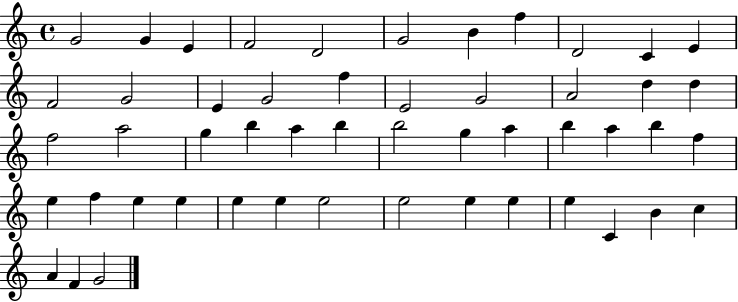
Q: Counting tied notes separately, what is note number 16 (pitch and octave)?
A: F5